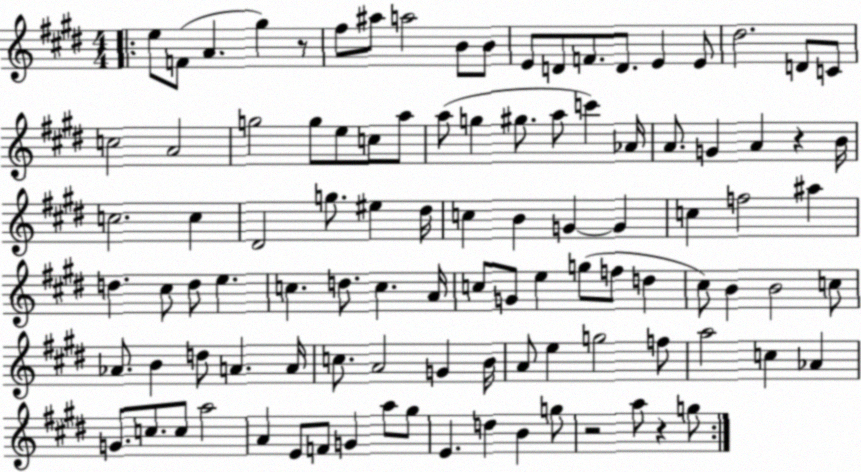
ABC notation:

X:1
T:
M:4/4
L:1/8
K:E
|: e (=F A3 g2) z | f ^a =a4 B B | E =D =F3/2 =D3/2 E2 E | d6 =D =C |
=c4 A4 | =g4 =g e =c a | (a =g2 ^g3/2 a =c'2) _A/2 | A3/2 =G2 A2 z2 B/2 |
=c6 =c2 | D4 =g3/2 ^e2 d/2 | =c2 B2 =G2- =G2 | =c2 =f4 ^a2 |
=d3 c =d e3 | =c3 =d3/2 =c3 A/2 | =c =G e2 (=g =f =d2 | c) B2 B4 =c |
_A3/2 B2 =d =A3 =A/2 | =c3/2 A4 =G2 B/2 | A e2 =g4 =f | a4 =c2 _A2 |
=G3/2 =c3/2 =c a4 | A2 E =F =G2 a ^g | E3 =d2 B2 =g | z4 a z2 =g :|